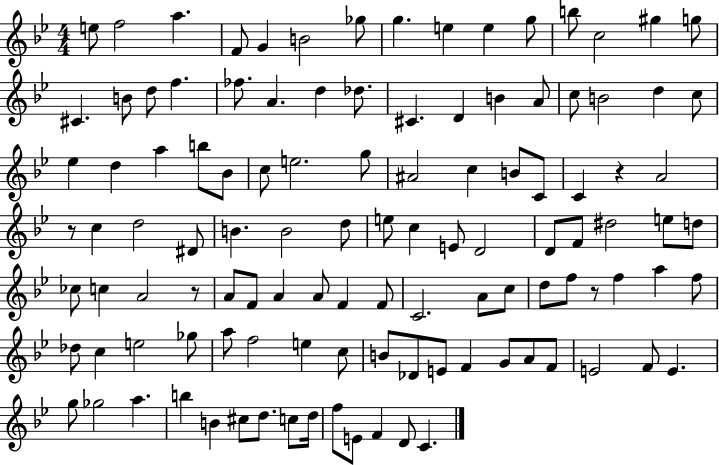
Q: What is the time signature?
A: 4/4